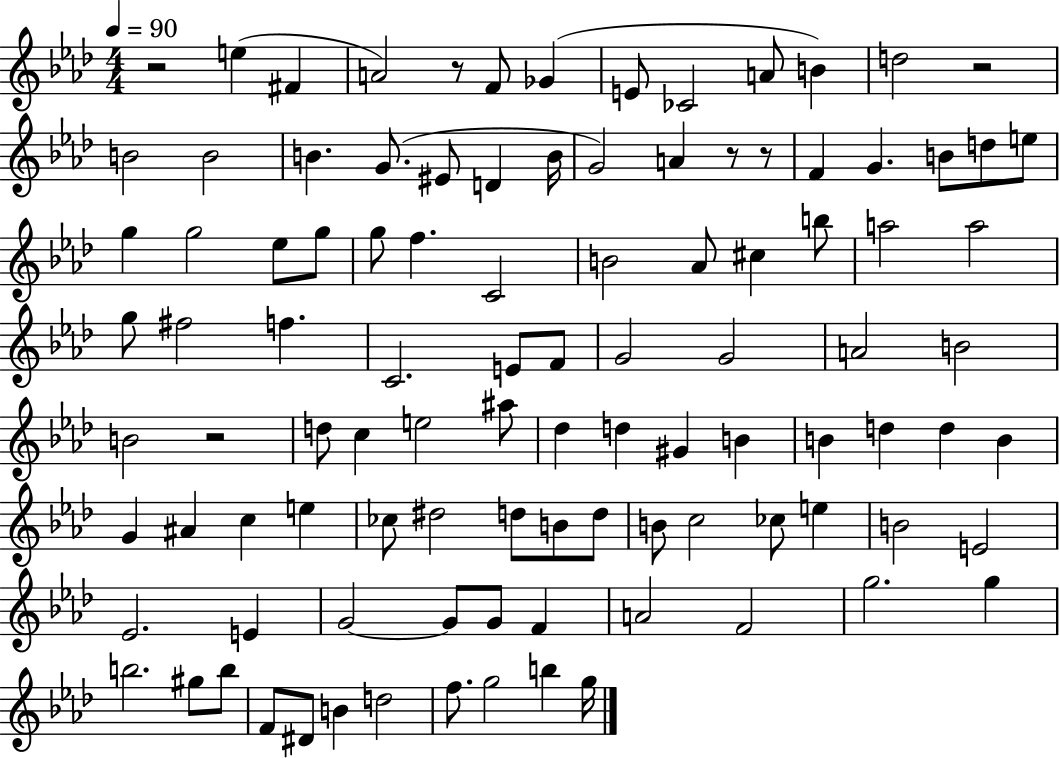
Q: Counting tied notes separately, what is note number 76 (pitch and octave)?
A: Eb4